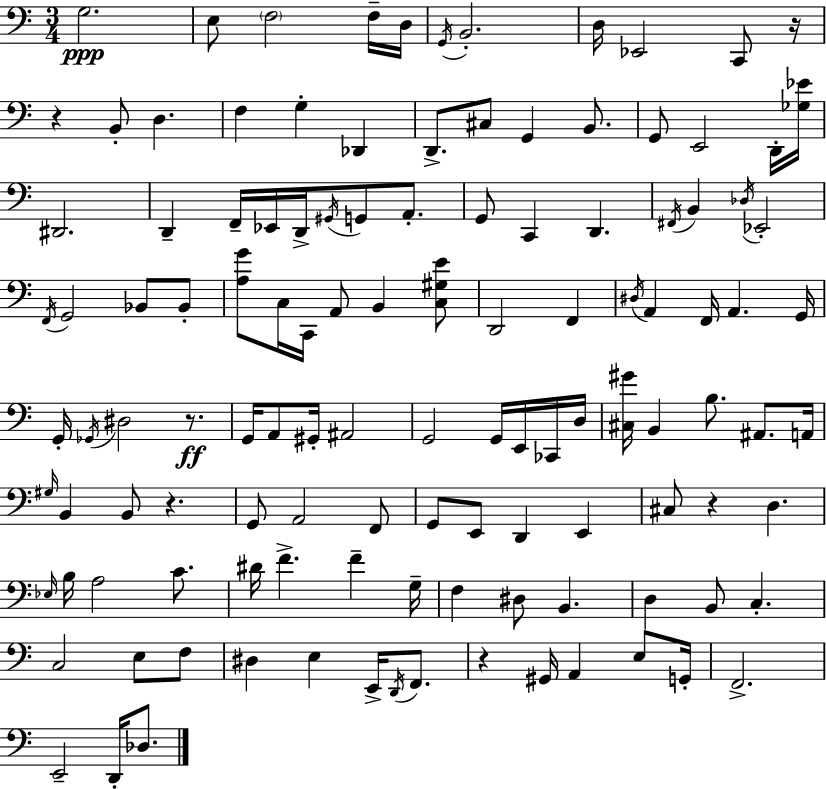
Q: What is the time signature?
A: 3/4